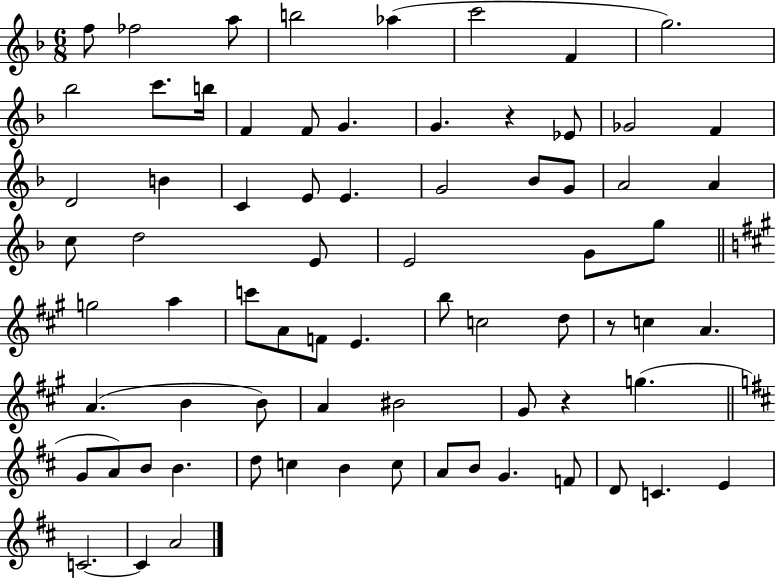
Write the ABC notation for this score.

X:1
T:
M:6/8
L:1/8
K:F
f _f4 a | =b4 (_a2 | c'4 F2 | g6) |
b4 c'3/2 =b/2 | F2 F G3 | G3 z2 _E | _G4 F2 |
D4 =B2 | C2 E E3 | G4 B G | A4 A2 |
c d4 E | E4 G g ||
K:A
=g4 a2 | =c' A =F E3 | b =c4 d | z =c2 A3 |
(A3 B2 B) | A2 ^B4 | G z2 (=g3 ||
K:D
G A) B B3 | d =c2 B2 =c | A B G3 =F | D =C3 E2 |
=C6- | =C2 A4 |]